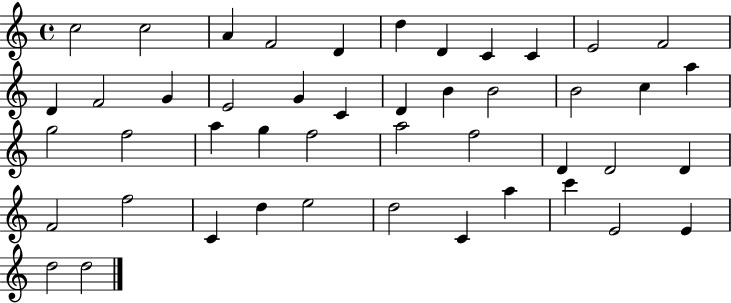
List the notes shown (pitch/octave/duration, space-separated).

C5/h C5/h A4/q F4/h D4/q D5/q D4/q C4/q C4/q E4/h F4/h D4/q F4/h G4/q E4/h G4/q C4/q D4/q B4/q B4/h B4/h C5/q A5/q G5/h F5/h A5/q G5/q F5/h A5/h F5/h D4/q D4/h D4/q F4/h F5/h C4/q D5/q E5/h D5/h C4/q A5/q C6/q E4/h E4/q D5/h D5/h